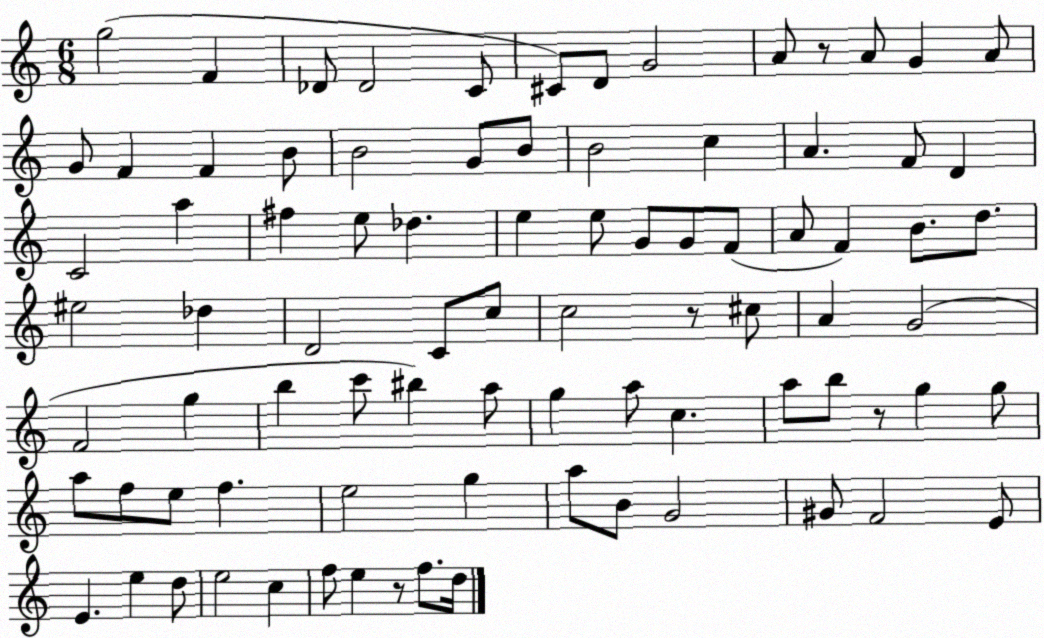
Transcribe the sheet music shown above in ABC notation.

X:1
T:
M:6/8
L:1/8
K:C
(g4 F2 | _D _D4 C | ^C) D G4 | A z A G2 A |
G F2 F2 B | B4 G B | B4 c2 | A3 F D2 |
C4 a2 | ^f2 e _d3 | e2 e G G (F | A F2) B3/2 d3/2 |
^e4 _d2 | D4 C c | c4 z ^c | A2 (G4 |
F4 g2 | b2 c' ^b2) a | g2 a c3 | a b z g2 g |
a f e f3 | e4 g2 | a B G4 | ^G F4 E |
E3 e2 d | e4 c2 | f e2 z f3/2 d/2 |]